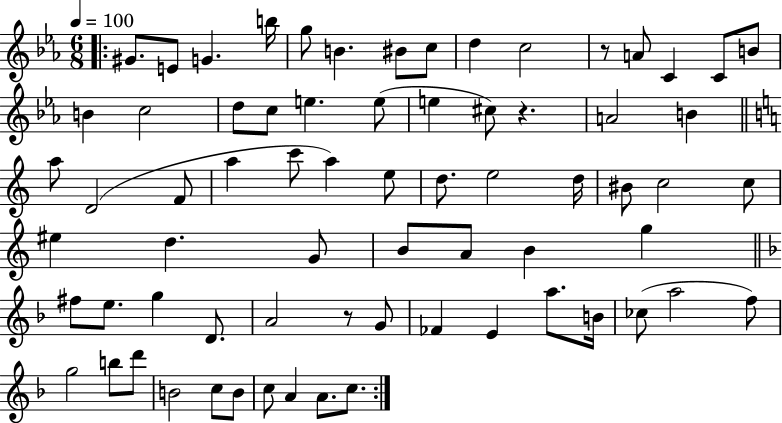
{
  \clef treble
  \numericTimeSignature
  \time 6/8
  \key ees \major
  \tempo 4 = 100
  \repeat volta 2 { \bar ".|:" gis'8. e'8 g'4. b''16 | g''8 b'4. bis'8 c''8 | d''4 c''2 | r8 a'8 c'4 c'8 b'8 | \break b'4 c''2 | d''8 c''8 e''4. e''8( | e''4 cis''8) r4. | a'2 b'4 | \break \bar "||" \break \key c \major a''8 d'2( f'8 | a''4 c'''8 a''4) e''8 | d''8. e''2 d''16 | bis'8 c''2 c''8 | \break eis''4 d''4. g'8 | b'8 a'8 b'4 g''4 | \bar "||" \break \key f \major fis''8 e''8. g''4 d'8. | a'2 r8 g'8 | fes'4 e'4 a''8. b'16 | ces''8( a''2 f''8) | \break g''2 b''8 d'''8 | b'2 c''8 b'8 | c''8 a'4 a'8. c''8. | }
}